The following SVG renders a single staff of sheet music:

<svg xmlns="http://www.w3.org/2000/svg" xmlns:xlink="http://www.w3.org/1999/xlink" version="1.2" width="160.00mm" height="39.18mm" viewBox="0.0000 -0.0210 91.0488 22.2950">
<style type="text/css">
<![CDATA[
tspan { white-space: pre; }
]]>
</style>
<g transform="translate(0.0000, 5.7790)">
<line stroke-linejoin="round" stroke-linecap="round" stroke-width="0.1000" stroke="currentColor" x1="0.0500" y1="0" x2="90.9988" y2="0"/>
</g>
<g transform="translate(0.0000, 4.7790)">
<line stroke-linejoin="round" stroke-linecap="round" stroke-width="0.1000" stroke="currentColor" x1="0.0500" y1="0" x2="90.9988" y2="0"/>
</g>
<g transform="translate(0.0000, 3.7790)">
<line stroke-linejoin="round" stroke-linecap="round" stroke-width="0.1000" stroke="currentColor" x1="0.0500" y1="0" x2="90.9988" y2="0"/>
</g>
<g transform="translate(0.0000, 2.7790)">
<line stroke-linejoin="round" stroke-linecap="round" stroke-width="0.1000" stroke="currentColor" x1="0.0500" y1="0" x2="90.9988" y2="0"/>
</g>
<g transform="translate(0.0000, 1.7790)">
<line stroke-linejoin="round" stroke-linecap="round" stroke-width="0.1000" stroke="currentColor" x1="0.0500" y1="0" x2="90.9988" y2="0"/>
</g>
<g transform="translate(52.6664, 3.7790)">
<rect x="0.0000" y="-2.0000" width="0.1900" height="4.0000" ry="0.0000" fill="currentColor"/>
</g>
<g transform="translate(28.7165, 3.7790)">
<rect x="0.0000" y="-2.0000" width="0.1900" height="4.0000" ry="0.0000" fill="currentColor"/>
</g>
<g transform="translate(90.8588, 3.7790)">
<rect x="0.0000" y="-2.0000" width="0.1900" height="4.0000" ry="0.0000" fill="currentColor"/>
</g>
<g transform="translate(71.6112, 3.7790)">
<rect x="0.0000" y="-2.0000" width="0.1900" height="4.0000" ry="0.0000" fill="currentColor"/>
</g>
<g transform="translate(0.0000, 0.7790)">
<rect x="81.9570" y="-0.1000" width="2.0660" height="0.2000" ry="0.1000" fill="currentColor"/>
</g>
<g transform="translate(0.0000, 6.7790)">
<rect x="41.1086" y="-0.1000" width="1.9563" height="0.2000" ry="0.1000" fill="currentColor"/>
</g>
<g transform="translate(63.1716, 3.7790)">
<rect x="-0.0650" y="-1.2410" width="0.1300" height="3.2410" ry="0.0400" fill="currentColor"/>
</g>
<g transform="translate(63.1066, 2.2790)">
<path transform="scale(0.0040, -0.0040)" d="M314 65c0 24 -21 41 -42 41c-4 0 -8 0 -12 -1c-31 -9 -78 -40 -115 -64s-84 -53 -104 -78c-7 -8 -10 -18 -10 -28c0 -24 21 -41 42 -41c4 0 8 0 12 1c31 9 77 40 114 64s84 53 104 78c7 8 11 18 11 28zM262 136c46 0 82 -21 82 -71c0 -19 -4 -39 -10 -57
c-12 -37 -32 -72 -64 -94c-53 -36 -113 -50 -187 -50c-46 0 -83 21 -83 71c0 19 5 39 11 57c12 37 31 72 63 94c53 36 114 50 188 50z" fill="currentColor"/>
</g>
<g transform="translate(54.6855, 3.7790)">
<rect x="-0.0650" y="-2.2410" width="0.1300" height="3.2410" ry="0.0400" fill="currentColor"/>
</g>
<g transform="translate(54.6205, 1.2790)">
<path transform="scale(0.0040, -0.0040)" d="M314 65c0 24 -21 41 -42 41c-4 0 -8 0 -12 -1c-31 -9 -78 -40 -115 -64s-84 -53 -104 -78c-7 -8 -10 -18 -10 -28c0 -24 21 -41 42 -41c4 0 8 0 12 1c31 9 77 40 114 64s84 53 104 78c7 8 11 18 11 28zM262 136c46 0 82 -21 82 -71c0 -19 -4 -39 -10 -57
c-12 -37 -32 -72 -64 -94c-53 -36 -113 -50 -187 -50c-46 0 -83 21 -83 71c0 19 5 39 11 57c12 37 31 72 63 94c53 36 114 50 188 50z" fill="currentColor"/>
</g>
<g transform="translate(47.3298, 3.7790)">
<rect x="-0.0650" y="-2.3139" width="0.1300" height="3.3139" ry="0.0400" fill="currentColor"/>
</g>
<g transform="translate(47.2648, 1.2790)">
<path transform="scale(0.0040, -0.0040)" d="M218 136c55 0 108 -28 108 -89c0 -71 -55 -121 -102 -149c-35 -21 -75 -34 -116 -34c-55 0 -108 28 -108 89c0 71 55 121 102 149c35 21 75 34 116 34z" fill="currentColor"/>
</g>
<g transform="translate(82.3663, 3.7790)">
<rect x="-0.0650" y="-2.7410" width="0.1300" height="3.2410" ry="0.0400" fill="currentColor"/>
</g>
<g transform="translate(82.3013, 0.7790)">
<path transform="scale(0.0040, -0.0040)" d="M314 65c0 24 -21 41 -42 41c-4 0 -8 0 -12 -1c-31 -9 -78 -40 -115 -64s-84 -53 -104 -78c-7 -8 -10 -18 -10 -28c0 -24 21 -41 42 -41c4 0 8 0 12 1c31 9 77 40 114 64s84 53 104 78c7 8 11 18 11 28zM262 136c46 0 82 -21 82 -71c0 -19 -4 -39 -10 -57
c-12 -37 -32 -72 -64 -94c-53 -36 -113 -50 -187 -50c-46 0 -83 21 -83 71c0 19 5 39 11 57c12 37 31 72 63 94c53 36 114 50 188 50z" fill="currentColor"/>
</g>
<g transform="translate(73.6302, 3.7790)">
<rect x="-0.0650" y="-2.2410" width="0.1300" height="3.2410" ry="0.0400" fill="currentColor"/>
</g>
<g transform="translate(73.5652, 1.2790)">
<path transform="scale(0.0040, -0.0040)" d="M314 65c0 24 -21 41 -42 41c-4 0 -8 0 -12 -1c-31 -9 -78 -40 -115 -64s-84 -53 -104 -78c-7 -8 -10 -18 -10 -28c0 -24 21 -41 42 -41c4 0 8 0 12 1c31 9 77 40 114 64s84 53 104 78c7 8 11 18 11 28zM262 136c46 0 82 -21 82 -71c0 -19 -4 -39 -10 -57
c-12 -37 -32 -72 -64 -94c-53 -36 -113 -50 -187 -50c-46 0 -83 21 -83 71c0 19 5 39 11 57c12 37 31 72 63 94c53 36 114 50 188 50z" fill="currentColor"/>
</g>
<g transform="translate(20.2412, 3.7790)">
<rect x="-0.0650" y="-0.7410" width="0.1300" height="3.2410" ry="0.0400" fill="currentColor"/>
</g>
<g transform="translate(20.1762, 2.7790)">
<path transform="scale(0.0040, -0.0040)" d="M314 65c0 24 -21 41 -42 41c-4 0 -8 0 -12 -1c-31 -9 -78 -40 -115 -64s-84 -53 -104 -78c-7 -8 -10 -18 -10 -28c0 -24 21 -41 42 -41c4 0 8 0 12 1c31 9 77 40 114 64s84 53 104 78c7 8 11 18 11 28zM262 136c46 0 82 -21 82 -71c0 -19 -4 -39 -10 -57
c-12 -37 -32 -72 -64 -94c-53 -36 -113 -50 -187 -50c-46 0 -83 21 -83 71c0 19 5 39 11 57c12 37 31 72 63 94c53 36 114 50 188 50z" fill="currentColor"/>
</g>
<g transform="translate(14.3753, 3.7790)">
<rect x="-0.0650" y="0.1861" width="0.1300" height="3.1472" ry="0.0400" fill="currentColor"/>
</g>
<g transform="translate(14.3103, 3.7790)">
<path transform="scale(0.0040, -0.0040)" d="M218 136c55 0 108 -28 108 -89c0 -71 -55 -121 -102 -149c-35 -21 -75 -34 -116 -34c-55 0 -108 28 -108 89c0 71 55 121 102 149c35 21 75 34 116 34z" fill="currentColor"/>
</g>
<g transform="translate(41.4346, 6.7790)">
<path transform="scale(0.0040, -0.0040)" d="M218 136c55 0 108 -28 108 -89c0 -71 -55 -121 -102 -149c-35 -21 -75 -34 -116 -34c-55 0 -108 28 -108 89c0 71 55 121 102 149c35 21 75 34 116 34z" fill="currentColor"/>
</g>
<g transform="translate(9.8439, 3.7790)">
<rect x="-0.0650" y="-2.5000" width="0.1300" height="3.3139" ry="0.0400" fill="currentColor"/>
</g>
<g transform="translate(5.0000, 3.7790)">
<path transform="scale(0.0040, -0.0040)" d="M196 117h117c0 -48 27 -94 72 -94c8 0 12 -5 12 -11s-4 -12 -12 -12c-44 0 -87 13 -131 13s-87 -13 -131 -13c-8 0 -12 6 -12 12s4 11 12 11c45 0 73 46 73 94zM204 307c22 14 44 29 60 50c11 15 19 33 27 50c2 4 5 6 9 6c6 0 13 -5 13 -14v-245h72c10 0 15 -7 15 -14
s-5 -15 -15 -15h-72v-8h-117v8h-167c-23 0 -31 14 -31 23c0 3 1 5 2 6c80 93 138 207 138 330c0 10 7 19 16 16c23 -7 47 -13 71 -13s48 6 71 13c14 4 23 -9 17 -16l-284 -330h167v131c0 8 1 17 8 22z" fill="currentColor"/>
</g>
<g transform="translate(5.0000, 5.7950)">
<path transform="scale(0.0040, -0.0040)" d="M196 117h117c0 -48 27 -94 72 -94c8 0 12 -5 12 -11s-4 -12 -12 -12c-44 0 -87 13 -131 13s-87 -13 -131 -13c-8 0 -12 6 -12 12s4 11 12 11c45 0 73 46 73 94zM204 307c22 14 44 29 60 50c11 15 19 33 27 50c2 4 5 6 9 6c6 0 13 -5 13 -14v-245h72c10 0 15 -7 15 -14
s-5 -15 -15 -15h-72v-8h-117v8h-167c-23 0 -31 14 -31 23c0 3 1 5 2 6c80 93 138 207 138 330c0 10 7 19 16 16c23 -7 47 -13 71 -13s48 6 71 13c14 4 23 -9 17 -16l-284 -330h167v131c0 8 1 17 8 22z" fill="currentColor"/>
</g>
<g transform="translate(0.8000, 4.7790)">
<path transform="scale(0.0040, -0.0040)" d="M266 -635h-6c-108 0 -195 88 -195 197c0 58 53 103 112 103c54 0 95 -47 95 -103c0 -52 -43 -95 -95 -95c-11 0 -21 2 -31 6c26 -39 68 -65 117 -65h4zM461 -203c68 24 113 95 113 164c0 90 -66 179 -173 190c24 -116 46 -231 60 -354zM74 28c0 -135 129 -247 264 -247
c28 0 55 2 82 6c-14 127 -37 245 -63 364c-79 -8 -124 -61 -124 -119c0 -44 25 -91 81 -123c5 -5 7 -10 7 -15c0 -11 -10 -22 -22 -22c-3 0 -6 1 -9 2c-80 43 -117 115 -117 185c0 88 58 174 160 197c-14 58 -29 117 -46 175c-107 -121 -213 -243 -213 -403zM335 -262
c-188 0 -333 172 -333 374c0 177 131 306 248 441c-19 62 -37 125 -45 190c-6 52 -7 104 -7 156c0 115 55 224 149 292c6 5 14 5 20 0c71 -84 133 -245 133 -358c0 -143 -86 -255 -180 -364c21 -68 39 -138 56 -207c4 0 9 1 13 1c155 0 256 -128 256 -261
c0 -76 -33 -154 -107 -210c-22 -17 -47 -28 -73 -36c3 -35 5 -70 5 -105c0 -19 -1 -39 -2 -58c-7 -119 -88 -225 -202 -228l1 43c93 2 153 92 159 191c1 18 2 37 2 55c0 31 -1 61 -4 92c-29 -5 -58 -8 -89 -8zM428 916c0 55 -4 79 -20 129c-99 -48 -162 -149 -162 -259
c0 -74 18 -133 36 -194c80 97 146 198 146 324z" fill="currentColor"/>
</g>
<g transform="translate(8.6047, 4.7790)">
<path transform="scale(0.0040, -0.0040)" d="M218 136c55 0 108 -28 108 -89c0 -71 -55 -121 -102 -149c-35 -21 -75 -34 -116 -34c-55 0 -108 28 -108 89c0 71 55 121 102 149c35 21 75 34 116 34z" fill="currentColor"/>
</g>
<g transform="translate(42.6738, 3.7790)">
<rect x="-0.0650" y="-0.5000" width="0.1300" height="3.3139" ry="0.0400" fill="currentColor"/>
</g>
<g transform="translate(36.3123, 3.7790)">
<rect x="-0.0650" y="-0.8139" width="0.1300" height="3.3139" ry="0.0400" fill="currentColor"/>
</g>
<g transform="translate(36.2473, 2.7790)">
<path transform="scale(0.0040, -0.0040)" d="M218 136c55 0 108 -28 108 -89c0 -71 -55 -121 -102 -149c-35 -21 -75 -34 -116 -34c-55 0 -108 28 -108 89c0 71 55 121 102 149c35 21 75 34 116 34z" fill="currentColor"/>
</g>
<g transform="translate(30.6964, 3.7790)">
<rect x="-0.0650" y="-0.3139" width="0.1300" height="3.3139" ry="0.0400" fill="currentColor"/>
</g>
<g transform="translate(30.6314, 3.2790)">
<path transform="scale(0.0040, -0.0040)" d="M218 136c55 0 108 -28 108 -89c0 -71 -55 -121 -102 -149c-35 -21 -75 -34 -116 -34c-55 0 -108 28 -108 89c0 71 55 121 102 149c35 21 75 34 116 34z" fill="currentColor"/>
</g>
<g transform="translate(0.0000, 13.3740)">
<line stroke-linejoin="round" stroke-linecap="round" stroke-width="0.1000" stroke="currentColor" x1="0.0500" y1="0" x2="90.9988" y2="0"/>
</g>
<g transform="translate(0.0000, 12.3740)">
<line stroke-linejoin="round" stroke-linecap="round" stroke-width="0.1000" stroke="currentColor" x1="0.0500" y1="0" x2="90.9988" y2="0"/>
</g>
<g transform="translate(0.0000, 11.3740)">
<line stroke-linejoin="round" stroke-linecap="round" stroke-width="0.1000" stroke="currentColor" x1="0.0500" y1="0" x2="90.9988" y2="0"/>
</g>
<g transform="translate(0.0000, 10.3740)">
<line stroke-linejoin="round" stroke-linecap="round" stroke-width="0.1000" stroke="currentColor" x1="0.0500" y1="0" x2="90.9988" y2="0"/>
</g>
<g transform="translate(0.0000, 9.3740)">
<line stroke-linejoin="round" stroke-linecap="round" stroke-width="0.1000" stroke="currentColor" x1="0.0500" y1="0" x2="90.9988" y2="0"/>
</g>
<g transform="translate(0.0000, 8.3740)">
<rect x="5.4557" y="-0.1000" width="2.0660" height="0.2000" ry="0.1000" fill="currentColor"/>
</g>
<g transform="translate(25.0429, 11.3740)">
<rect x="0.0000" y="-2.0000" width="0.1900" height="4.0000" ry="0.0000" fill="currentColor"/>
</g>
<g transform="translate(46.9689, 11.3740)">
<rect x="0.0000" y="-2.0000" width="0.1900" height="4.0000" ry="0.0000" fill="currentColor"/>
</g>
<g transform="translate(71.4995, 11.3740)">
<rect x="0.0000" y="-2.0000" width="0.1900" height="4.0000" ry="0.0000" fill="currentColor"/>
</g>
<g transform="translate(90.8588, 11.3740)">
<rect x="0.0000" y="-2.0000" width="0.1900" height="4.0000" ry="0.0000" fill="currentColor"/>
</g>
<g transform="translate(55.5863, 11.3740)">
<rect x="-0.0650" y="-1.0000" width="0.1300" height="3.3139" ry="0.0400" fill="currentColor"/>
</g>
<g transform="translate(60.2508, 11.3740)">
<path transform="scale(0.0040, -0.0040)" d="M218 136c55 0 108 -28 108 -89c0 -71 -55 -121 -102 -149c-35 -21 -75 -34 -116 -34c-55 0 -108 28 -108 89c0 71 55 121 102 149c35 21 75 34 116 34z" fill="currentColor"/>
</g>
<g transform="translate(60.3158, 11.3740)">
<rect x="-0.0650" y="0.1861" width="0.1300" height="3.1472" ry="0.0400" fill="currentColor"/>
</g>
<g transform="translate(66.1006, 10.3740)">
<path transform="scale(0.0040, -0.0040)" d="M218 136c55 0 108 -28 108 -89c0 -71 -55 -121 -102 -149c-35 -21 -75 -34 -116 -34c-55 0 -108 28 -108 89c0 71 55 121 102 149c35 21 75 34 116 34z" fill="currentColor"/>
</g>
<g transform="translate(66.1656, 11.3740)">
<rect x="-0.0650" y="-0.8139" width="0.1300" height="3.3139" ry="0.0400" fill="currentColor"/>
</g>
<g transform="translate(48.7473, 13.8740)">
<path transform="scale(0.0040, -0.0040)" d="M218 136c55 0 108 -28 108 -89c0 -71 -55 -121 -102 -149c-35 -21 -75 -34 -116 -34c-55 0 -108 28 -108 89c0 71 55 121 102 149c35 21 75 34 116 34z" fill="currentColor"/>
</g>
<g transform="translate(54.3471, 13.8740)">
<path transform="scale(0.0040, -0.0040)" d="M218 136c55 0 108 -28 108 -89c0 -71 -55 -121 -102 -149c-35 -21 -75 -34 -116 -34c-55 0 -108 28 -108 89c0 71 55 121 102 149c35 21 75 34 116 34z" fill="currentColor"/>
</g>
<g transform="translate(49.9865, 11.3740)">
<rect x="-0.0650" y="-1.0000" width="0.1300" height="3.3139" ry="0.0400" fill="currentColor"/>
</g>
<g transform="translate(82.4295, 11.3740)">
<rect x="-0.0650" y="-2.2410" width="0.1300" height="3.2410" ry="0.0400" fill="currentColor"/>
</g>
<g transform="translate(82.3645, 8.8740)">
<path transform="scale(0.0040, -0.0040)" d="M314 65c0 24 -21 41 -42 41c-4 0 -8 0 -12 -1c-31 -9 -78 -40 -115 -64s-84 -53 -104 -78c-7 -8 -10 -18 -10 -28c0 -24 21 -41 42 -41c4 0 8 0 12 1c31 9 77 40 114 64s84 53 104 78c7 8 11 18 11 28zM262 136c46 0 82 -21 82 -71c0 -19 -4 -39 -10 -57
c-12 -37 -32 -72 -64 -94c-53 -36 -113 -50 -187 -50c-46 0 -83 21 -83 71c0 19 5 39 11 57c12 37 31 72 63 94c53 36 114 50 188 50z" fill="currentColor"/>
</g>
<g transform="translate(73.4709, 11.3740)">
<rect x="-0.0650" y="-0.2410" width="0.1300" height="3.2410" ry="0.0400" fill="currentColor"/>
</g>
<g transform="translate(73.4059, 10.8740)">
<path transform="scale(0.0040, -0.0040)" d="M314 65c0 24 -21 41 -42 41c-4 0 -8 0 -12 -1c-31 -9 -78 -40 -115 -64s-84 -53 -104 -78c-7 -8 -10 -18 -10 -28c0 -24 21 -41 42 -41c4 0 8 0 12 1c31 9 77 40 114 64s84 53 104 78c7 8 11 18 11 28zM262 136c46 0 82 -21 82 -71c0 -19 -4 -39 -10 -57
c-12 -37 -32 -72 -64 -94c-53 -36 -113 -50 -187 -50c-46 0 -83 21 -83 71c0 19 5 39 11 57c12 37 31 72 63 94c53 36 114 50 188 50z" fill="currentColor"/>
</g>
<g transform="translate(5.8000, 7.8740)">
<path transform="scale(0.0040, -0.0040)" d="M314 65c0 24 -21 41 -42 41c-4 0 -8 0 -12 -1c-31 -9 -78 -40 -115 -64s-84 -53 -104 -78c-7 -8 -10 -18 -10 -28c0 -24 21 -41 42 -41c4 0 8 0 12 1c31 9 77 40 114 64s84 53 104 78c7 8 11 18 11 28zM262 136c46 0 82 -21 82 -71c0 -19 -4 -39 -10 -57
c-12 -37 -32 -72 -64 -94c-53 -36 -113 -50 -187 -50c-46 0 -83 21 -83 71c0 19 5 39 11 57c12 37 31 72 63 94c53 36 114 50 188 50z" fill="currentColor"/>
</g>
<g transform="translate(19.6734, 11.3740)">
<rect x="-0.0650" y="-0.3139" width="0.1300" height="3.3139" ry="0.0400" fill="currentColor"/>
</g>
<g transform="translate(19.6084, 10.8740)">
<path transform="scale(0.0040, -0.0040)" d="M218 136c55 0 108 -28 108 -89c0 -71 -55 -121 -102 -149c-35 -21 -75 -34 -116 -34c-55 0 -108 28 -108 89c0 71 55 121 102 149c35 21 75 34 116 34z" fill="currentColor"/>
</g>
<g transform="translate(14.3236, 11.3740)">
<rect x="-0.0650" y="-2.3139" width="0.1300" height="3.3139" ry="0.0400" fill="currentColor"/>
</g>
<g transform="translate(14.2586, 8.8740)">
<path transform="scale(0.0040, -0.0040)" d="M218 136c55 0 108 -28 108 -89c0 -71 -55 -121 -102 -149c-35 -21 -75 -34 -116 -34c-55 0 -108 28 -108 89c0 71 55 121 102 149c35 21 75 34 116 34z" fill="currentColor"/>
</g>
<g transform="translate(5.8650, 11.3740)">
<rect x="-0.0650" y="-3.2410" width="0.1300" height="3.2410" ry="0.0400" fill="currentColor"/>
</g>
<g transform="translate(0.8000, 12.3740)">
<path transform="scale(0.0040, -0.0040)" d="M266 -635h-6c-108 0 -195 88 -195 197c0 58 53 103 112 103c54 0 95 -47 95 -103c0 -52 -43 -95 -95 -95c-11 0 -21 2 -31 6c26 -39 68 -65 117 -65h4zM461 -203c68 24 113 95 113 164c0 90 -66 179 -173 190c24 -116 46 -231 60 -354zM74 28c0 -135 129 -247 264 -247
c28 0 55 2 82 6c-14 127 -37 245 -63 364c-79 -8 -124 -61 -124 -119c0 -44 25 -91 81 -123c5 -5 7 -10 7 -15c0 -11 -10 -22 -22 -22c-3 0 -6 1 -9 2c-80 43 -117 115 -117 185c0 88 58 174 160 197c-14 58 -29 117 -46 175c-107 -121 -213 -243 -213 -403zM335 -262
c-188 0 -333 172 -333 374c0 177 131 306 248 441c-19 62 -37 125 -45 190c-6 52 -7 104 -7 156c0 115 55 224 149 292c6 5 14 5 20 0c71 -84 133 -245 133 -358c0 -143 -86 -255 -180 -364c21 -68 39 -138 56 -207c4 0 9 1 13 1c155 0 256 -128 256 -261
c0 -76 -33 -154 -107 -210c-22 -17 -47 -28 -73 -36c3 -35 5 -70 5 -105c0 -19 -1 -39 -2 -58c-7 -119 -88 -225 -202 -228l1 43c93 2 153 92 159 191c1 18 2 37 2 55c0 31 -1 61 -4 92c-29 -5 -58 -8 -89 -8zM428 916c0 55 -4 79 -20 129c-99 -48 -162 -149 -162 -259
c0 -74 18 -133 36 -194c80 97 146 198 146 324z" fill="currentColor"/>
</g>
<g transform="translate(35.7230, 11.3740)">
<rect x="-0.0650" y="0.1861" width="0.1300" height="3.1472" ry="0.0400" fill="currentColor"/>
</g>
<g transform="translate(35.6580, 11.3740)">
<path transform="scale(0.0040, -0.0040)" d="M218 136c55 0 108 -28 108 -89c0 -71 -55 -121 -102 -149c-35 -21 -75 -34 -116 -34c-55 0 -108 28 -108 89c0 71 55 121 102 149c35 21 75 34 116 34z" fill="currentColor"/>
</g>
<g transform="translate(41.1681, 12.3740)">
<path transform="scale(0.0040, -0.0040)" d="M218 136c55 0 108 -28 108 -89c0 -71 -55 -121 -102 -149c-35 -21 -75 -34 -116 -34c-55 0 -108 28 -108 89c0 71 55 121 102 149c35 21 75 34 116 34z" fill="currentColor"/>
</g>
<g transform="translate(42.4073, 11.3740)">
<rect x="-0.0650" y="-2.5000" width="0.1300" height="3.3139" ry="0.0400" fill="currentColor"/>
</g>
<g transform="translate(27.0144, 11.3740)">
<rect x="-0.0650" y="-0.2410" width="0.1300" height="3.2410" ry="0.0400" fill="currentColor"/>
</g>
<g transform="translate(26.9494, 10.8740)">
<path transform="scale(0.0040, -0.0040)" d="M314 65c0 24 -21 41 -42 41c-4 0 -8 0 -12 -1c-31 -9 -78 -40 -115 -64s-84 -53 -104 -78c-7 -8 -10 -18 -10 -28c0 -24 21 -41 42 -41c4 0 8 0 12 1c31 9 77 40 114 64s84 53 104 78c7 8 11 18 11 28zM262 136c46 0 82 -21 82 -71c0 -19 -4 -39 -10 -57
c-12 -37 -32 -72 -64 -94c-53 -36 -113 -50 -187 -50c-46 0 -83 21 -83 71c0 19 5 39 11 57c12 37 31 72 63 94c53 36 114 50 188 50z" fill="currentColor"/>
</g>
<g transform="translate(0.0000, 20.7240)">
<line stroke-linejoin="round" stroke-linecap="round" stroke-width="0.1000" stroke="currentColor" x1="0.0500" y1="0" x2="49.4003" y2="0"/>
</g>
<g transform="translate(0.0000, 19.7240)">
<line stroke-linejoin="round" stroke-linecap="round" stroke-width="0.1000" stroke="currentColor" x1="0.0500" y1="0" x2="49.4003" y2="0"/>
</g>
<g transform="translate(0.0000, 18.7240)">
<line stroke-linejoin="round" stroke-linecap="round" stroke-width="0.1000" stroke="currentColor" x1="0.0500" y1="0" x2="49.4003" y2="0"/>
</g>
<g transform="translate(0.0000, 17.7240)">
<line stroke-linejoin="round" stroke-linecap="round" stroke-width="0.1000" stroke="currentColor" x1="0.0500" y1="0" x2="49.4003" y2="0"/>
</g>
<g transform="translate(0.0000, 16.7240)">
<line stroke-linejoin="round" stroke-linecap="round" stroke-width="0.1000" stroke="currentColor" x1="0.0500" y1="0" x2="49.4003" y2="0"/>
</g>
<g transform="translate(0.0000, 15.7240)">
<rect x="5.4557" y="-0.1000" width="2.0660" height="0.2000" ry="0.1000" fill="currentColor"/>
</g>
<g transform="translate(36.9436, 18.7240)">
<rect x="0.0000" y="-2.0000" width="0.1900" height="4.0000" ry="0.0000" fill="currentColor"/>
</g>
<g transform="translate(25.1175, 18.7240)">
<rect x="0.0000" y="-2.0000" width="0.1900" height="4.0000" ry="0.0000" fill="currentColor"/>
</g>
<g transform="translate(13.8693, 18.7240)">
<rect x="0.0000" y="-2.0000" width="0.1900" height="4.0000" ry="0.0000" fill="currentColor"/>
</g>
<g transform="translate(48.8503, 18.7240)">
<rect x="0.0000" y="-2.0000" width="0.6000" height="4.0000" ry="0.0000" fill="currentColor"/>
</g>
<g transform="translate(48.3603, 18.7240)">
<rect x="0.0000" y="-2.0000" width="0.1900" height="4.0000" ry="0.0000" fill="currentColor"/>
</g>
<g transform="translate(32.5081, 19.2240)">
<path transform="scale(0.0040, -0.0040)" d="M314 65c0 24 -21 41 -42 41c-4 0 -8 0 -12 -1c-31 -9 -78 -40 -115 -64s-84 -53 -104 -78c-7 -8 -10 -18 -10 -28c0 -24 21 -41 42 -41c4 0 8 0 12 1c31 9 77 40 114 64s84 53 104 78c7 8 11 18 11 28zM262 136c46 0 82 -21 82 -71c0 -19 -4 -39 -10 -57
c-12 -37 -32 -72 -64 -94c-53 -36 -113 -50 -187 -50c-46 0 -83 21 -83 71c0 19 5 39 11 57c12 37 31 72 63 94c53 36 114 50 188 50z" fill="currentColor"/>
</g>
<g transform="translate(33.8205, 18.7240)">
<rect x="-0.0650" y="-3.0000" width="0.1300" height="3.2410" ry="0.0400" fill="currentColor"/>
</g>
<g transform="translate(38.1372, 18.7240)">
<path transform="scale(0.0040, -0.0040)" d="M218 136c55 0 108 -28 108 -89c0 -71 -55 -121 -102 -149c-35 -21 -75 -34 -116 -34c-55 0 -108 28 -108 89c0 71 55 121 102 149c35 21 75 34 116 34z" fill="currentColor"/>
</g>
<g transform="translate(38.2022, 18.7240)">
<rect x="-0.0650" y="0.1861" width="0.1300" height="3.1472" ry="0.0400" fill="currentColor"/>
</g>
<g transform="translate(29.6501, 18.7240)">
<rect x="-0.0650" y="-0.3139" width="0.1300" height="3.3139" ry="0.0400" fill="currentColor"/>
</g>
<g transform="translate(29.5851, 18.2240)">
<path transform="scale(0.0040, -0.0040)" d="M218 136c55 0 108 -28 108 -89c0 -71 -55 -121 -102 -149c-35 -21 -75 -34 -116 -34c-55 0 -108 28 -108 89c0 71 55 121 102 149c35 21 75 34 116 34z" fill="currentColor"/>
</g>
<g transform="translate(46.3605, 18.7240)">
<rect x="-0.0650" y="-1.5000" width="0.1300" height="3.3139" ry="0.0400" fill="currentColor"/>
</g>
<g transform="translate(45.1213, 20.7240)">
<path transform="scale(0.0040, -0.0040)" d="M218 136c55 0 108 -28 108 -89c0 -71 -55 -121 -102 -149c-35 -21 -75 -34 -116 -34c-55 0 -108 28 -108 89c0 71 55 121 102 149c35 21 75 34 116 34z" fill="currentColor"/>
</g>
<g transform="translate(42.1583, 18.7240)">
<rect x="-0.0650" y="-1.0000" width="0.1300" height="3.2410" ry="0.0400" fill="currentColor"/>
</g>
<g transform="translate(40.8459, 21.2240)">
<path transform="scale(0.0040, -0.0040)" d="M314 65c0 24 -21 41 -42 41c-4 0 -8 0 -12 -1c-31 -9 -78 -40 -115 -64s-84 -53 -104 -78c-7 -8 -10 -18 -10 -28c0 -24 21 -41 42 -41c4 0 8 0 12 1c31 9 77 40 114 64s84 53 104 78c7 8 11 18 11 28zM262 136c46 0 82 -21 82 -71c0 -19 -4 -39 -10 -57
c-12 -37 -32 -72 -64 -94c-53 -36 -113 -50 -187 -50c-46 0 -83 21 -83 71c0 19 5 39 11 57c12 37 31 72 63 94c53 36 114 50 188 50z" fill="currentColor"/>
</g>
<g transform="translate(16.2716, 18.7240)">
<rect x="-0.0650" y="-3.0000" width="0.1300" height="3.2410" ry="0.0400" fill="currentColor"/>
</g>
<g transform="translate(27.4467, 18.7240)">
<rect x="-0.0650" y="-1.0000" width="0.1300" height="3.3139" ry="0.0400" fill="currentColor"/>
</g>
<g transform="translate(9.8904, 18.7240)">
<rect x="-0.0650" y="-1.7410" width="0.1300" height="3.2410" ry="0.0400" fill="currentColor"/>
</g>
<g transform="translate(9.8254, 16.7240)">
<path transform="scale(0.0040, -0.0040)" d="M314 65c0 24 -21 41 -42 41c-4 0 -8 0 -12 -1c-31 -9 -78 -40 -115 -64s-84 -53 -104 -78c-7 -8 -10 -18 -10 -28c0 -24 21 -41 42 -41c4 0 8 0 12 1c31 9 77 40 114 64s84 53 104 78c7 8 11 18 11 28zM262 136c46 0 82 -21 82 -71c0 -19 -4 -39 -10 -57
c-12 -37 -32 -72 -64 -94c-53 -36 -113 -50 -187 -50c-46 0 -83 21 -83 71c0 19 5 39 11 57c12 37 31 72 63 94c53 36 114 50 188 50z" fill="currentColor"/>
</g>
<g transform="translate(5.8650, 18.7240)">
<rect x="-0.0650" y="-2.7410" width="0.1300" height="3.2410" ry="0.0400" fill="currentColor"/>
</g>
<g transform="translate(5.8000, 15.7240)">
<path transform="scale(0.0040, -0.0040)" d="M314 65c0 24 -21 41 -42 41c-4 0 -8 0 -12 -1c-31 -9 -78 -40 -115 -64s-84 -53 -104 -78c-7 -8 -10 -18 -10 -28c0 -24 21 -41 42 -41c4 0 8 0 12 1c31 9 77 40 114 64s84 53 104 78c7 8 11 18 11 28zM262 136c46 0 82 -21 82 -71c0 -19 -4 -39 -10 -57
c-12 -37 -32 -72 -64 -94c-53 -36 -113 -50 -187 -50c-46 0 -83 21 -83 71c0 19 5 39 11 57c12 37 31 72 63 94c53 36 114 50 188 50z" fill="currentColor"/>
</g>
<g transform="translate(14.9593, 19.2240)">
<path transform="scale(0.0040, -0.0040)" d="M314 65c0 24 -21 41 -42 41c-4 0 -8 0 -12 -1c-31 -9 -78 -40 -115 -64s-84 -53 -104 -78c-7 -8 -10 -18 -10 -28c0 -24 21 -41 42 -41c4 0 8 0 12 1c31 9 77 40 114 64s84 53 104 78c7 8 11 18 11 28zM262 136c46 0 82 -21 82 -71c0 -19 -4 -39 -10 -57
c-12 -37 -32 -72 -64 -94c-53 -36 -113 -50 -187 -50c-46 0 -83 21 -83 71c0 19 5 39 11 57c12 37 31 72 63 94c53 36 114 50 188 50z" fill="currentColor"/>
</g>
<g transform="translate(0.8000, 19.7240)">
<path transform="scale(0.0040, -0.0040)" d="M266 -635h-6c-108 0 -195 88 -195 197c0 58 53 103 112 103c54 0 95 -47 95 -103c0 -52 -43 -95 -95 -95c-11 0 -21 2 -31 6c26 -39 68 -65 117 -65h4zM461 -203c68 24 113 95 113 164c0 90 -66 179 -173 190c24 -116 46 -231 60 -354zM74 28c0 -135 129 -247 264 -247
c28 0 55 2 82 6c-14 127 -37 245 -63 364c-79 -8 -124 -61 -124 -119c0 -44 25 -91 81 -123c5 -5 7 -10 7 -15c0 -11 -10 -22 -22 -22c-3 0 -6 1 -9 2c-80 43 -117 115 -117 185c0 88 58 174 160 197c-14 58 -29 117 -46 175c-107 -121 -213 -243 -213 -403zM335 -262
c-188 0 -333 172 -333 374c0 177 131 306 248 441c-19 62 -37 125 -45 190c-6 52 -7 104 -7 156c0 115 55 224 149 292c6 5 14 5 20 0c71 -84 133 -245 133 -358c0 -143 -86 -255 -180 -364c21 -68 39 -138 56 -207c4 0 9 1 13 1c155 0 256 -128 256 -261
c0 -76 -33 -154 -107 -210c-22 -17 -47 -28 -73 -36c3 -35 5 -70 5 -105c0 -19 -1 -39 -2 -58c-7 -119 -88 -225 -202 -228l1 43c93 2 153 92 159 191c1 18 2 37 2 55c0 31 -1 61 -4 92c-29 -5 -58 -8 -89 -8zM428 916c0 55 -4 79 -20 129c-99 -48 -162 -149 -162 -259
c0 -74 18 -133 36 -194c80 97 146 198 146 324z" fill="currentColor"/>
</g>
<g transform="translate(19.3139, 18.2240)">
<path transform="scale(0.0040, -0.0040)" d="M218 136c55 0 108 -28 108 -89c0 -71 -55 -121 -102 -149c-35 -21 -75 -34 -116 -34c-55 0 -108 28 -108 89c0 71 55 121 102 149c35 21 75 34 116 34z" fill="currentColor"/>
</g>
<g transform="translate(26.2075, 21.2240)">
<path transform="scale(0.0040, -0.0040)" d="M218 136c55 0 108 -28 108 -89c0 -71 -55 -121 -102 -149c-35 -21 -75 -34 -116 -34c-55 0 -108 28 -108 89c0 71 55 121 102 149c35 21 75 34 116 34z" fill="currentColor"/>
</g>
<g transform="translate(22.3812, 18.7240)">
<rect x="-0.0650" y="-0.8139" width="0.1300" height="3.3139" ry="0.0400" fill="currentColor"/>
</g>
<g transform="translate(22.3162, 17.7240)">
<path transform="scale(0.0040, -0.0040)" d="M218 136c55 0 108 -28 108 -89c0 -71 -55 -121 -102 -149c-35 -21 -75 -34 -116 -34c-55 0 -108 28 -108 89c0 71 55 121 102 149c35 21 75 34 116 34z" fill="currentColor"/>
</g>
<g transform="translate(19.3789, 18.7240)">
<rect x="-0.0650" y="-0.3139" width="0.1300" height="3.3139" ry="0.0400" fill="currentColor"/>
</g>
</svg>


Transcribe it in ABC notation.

X:1
T:
M:4/4
L:1/8
K:C
G2 B2 d4 | c2 d2 C2 g2 | g4 e4 | g4 a4 |
b4 g2 c2 | c4 B2 G2 | D2 D2 B2 d2 | c4 g4 |
a4 f4 | A4 c2 d2 | D2 c2 A4 | B2 D4 E2 |]